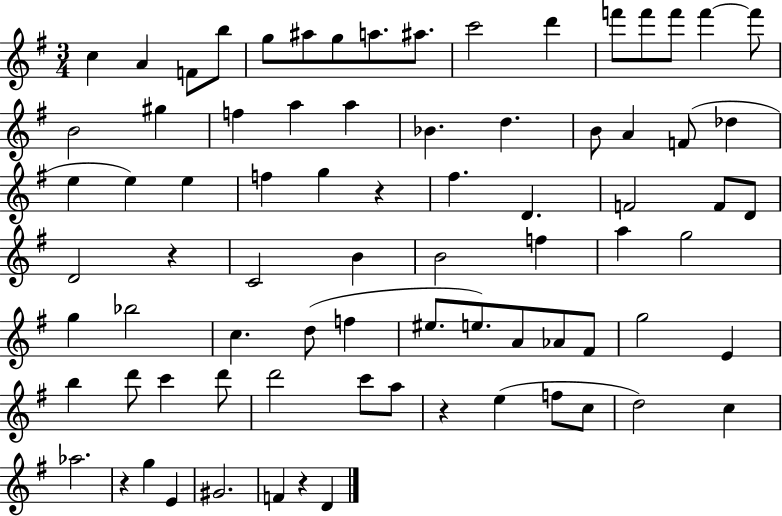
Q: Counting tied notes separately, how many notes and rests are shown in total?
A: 79